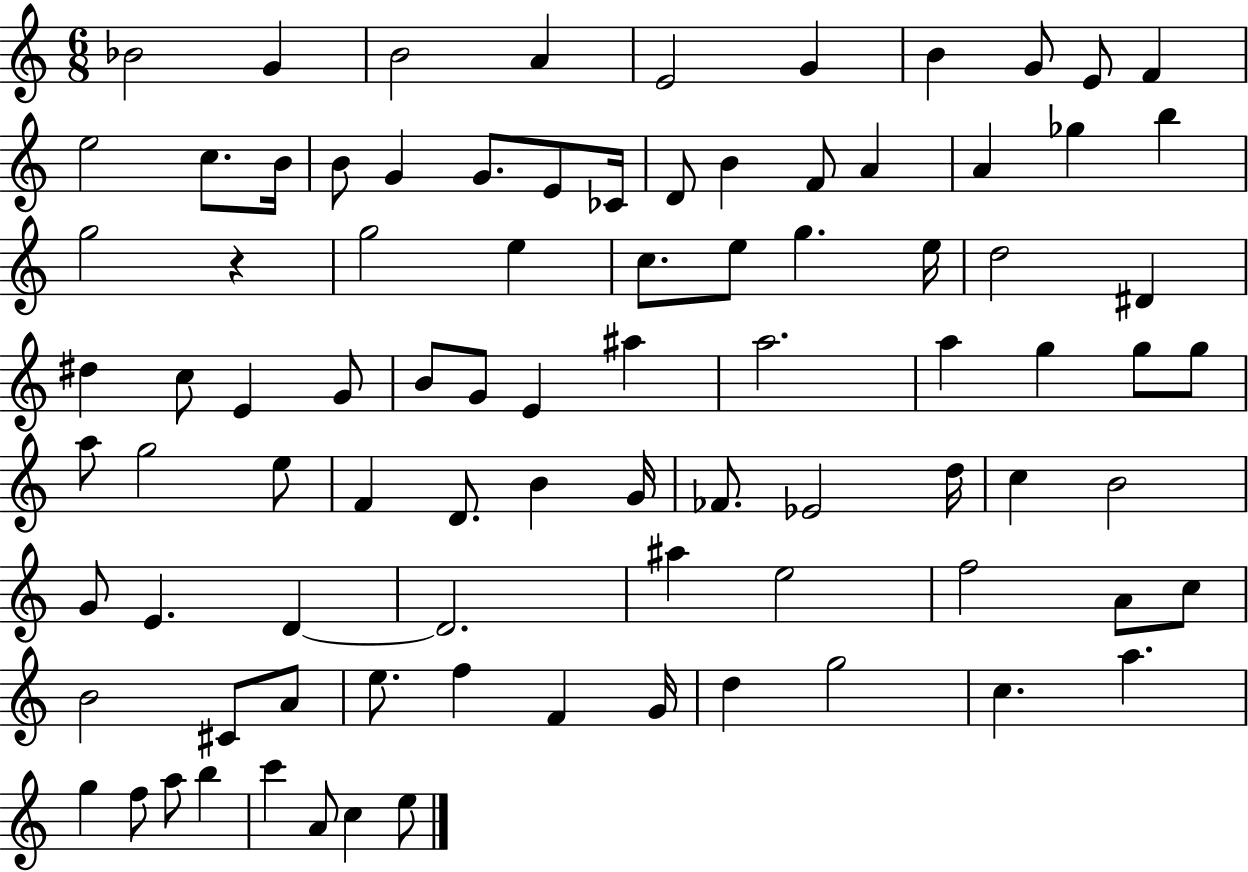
Bb4/h G4/q B4/h A4/q E4/h G4/q B4/q G4/e E4/e F4/q E5/h C5/e. B4/s B4/e G4/q G4/e. E4/e Cb4/s D4/e B4/q F4/e A4/q A4/q Gb5/q B5/q G5/h R/q G5/h E5/q C5/e. E5/e G5/q. E5/s D5/h D#4/q D#5/q C5/e E4/q G4/e B4/e G4/e E4/q A#5/q A5/h. A5/q G5/q G5/e G5/e A5/e G5/h E5/e F4/q D4/e. B4/q G4/s Fb4/e. Eb4/h D5/s C5/q B4/h G4/e E4/q. D4/q D4/h. A#5/q E5/h F5/h A4/e C5/e B4/h C#4/e A4/e E5/e. F5/q F4/q G4/s D5/q G5/h C5/q. A5/q. G5/q F5/e A5/e B5/q C6/q A4/e C5/q E5/e